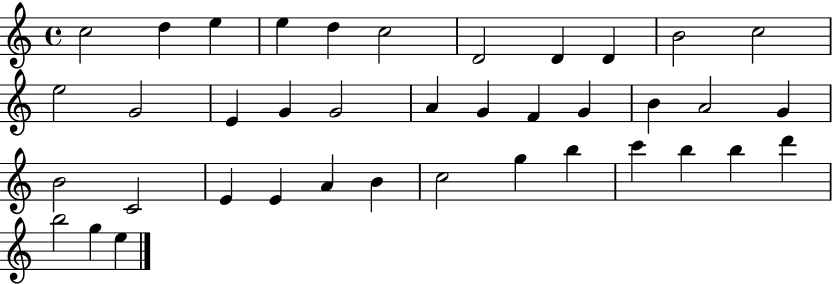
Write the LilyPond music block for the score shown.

{
  \clef treble
  \time 4/4
  \defaultTimeSignature
  \key c \major
  c''2 d''4 e''4 | e''4 d''4 c''2 | d'2 d'4 d'4 | b'2 c''2 | \break e''2 g'2 | e'4 g'4 g'2 | a'4 g'4 f'4 g'4 | b'4 a'2 g'4 | \break b'2 c'2 | e'4 e'4 a'4 b'4 | c''2 g''4 b''4 | c'''4 b''4 b''4 d'''4 | \break b''2 g''4 e''4 | \bar "|."
}